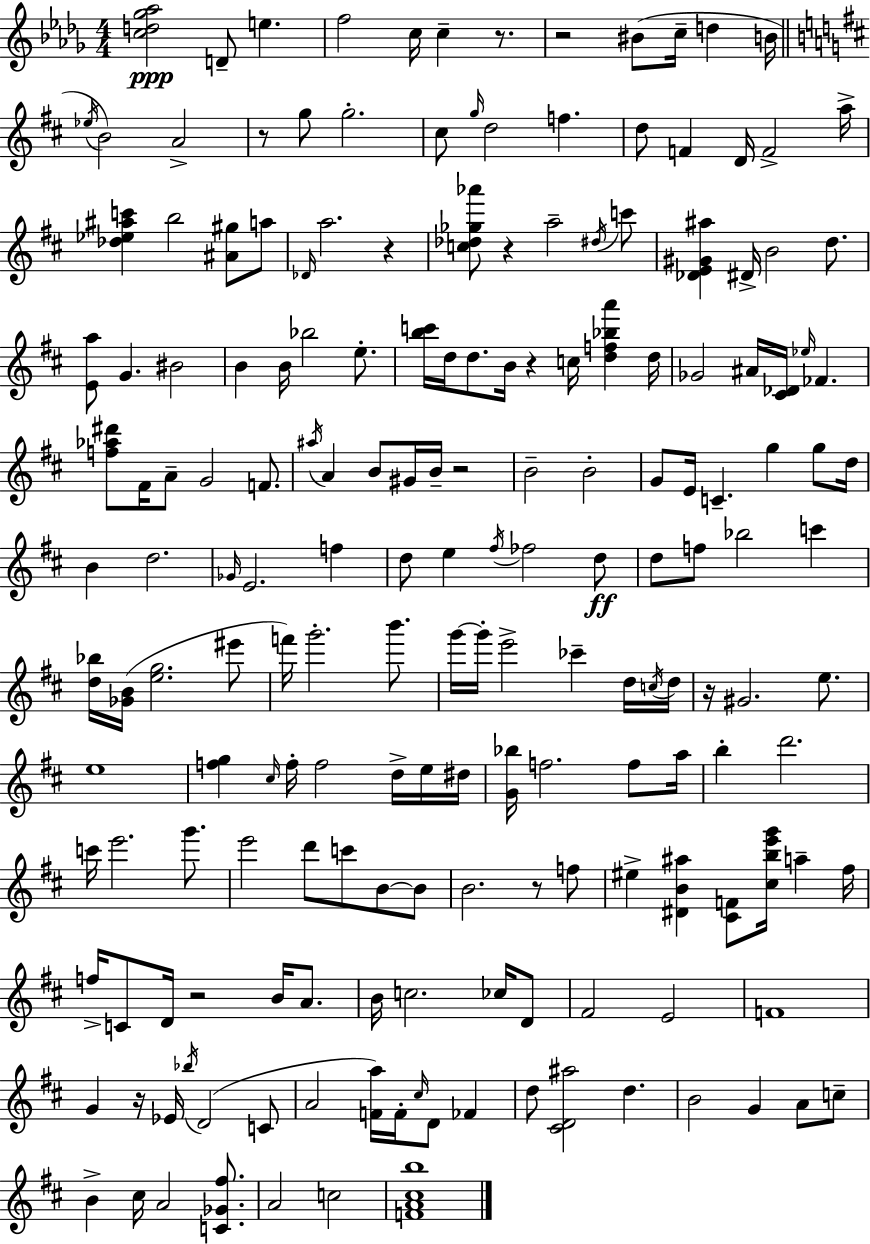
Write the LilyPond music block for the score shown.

{
  \clef treble
  \numericTimeSignature
  \time 4/4
  \key bes \minor
  <c'' d'' ges'' aes''>2\ppp d'8-- e''4. | f''2 c''16 c''4-- r8. | r2 bis'8( c''16-- d''4 b'16 | \bar "||" \break \key b \minor \acciaccatura { ees''16 } b'2) a'2-> | r8 g''8 g''2.-. | cis''8 \grace { g''16 } d''2 f''4. | d''8 f'4 d'16 f'2-> a''16-> | \break <des'' ees'' ais'' c'''>4 b''2 <ais' gis''>8 a''8 | \grace { des'16 } a''2. r4 | <c'' des'' ges'' aes'''>8 r4 a''2-- \acciaccatura { dis''16 } c'''8 | <des' e' gis' ais''>4 dis'16-> b'2 d''8. | \break <e' a''>8 g'4. bis'2 | b'4 b'16 bes''2 e''8.-. | <b'' c'''>16 d''16 d''8. b'16 r4 c''16 <d'' f'' bes'' a'''>4 d''16 | ges'2 ais'16 <cis' des'>16 \grace { ees''16 } fes'4. | \break <f'' aes'' dis'''>8 fis'16 a'8-- g'2 f'8. | \acciaccatura { ais''16 } a'4 b'8 gis'16 b'16-- r2 | b'2-- b'2-. | g'8 e'16 c'4.-- g''4 g''8 d''16 | \break b'4 d''2. | \grace { ges'16 } e'2. f''4 | d''8 e''4 \acciaccatura { fis''16 } fes''2 d''8\ff | d''8 f''8 bes''2 c'''4 | \break <d'' bes''>16 <ges' b'>16( <e'' g''>2. eis'''8 | f'''16) g'''2.-. b'''8. | g'''16~ g'''16-. e'''2-> ces'''4-- d''16 \acciaccatura { c''16 } d''16 | r16 gis'2. e''8. | \break e''1 | <f'' g''>4 \grace { cis''16 } f''16-. f''2 d''16-> e''16 dis''16 | <g' bes''>16 f''2. f''8 a''16 | b''4-. d'''2. | \break c'''16 e'''2. g'''8. | e'''2 d'''8 c'''8 b'8~ b'8 | b'2. r8 f''8 | eis''4-> <dis' b' ais''>4 <cis' f'>8 <cis'' b'' e''' g'''>16 a''4-- fis''16 | \break f''16-> c'8 d'16 r2 b'16 a'8. | b'16 c''2. ces''16 d'8 | fis'2 e'2 | f'1 | \break g'4 r16 ees'16 \acciaccatura { bes''16 }( d'2 c'8 | a'2 <f' a''>16) f'16-. \grace { cis''16 } d'8 fes'4 | d''8 <cis' d' ais''>2 d''4. | b'2 g'4 a'8 c''8-- | \break b'4-> cis''16 a'2 <c' ges' fis''>8. | a'2 c''2 | <f' a' cis'' b''>1 | \bar "|."
}